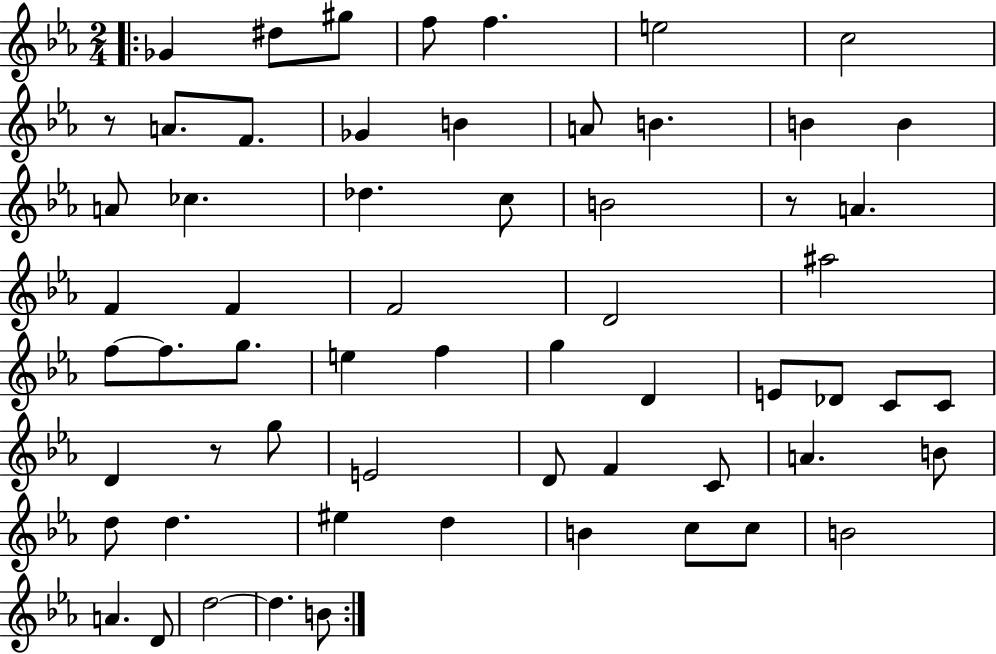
Gb4/q D#5/e G#5/e F5/e F5/q. E5/h C5/h R/e A4/e. F4/e. Gb4/q B4/q A4/e B4/q. B4/q B4/q A4/e Cb5/q. Db5/q. C5/e B4/h R/e A4/q. F4/q F4/q F4/h D4/h A#5/h F5/e F5/e. G5/e. E5/q F5/q G5/q D4/q E4/e Db4/e C4/e C4/e D4/q R/e G5/e E4/h D4/e F4/q C4/e A4/q. B4/e D5/e D5/q. E#5/q D5/q B4/q C5/e C5/e B4/h A4/q. D4/e D5/h D5/q. B4/e